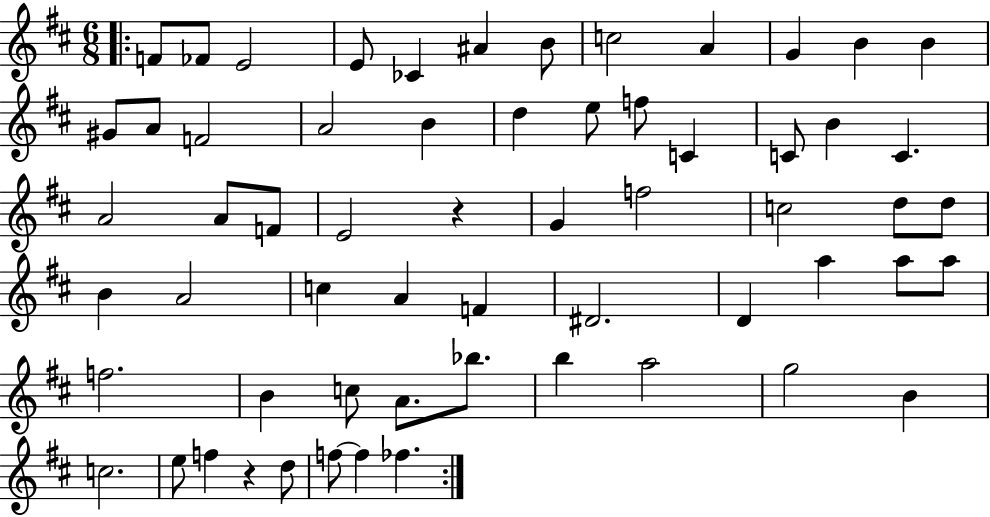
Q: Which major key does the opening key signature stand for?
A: D major